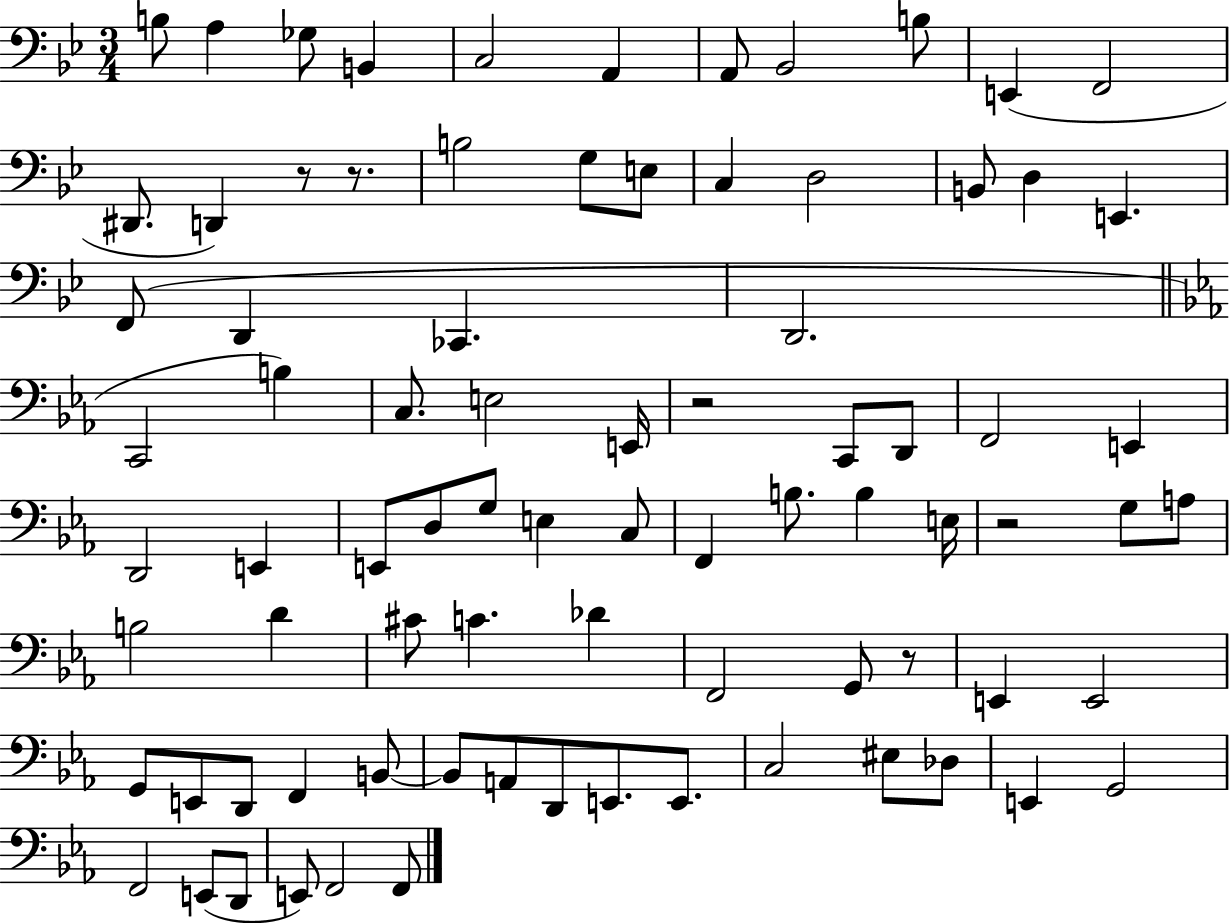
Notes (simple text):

B3/e A3/q Gb3/e B2/q C3/h A2/q A2/e Bb2/h B3/e E2/q F2/h D#2/e. D2/q R/e R/e. B3/h G3/e E3/e C3/q D3/h B2/e D3/q E2/q. F2/e D2/q Cb2/q. D2/h. C2/h B3/q C3/e. E3/h E2/s R/h C2/e D2/e F2/h E2/q D2/h E2/q E2/e D3/e G3/e E3/q C3/e F2/q B3/e. B3/q E3/s R/h G3/e A3/e B3/h D4/q C#4/e C4/q. Db4/q F2/h G2/e R/e E2/q E2/h G2/e E2/e D2/e F2/q B2/e B2/e A2/e D2/e E2/e. E2/e. C3/h E#3/e Db3/e E2/q G2/h F2/h E2/e D2/e E2/e F2/h F2/e